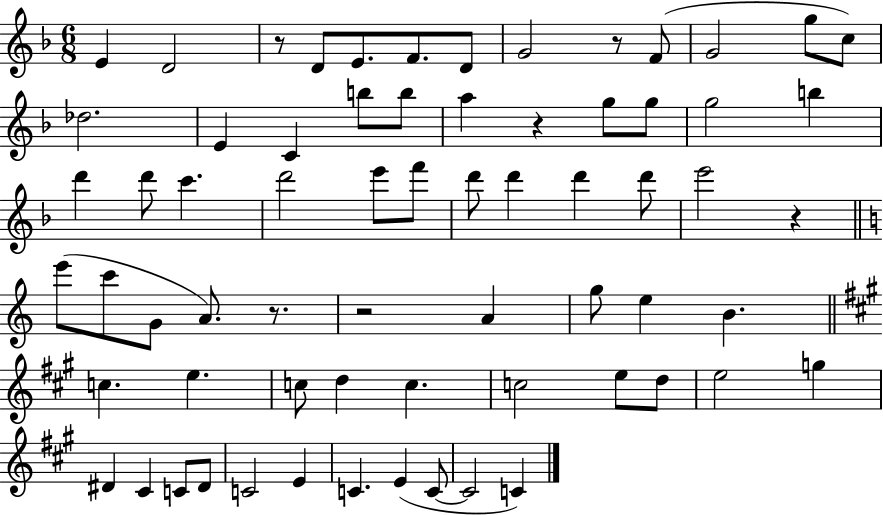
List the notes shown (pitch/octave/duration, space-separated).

E4/q D4/h R/e D4/e E4/e. F4/e. D4/e G4/h R/e F4/e G4/h G5/e C5/e Db5/h. E4/q C4/q B5/e B5/e A5/q R/q G5/e G5/e G5/h B5/q D6/q D6/e C6/q. D6/h E6/e F6/e D6/e D6/q D6/q D6/e E6/h R/q E6/e C6/e G4/e A4/e. R/e. R/h A4/q G5/e E5/q B4/q. C5/q. E5/q. C5/e D5/q C5/q. C5/h E5/e D5/e E5/h G5/q D#4/q C#4/q C4/e D#4/e C4/h E4/q C4/q. E4/q C4/e C4/h C4/q